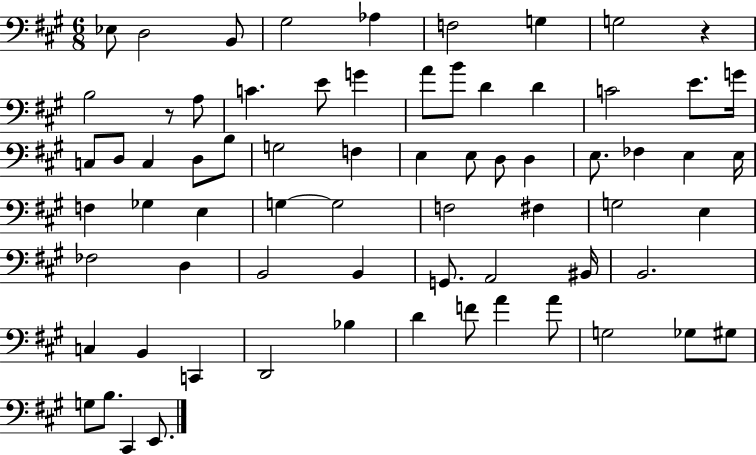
X:1
T:
M:6/8
L:1/8
K:A clef=bass
_E, D,4 B,, | G,4 _A,2 | =F,4 =G,2 | =G,4 z2 |
B,4 z A, | =C3 E =G2 | A B D2 D2 | =C4 E3/2 =G/2 |
=C, D, =C,2 D, B, | =G,4 =F,2 | E,2 E, D, D,2 | E,3/2 _F,2 E,2 E,/2 |
=F,2 _G,2 E,2 | =G,2- =G,4 | =F,4 ^F,2 | =G,4 E,2 |
_F,4 D,2 | B,,4 B,,2 | =G,,3/2 A,,4 ^B,,/2 | B,,6 |
=C,2 B,,2 =C,,2 | D,,4 _B,2 | D2 =F A2 A | =G,4 _G, ^G, |
=G, B,3/2 C,,2 E,,3/2 |]